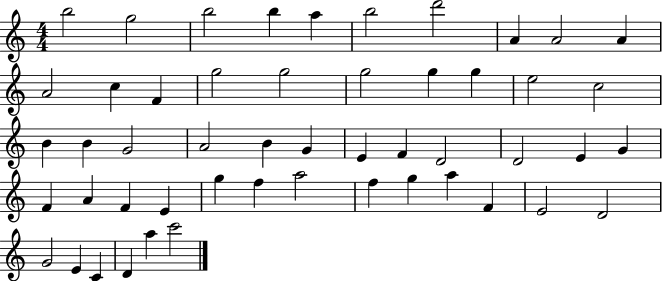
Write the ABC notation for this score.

X:1
T:
M:4/4
L:1/8
K:C
b4 g4 | b4 b2 a2 | b4 d'4 | A2 A4 A2 |
A4 c2 F2 | g4 g4 | g4 g2 g2 | e4 c4 |
B2 B2 G4 | A4 B2 G2 | E2 F2 D4 | D4 E2 G2 |
F2 A2 F2 E2 | g2 f2 a4 | f2 g2 a2 F2 | E4 D4 |
G4 E2 C2 | D2 a2 c'4 |]